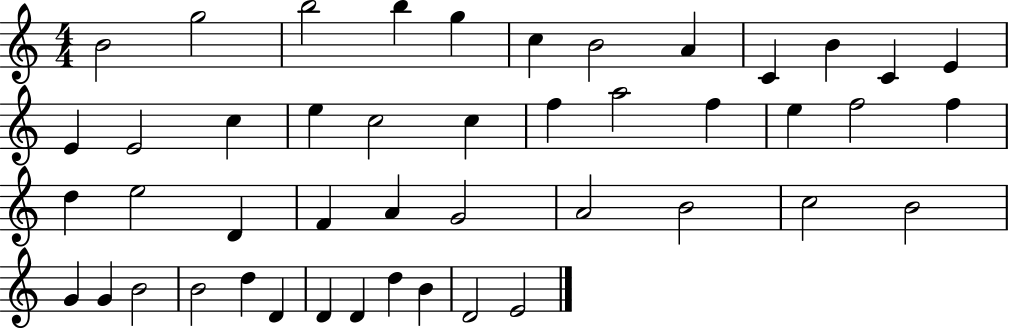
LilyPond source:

{
  \clef treble
  \numericTimeSignature
  \time 4/4
  \key c \major
  b'2 g''2 | b''2 b''4 g''4 | c''4 b'2 a'4 | c'4 b'4 c'4 e'4 | \break e'4 e'2 c''4 | e''4 c''2 c''4 | f''4 a''2 f''4 | e''4 f''2 f''4 | \break d''4 e''2 d'4 | f'4 a'4 g'2 | a'2 b'2 | c''2 b'2 | \break g'4 g'4 b'2 | b'2 d''4 d'4 | d'4 d'4 d''4 b'4 | d'2 e'2 | \break \bar "|."
}